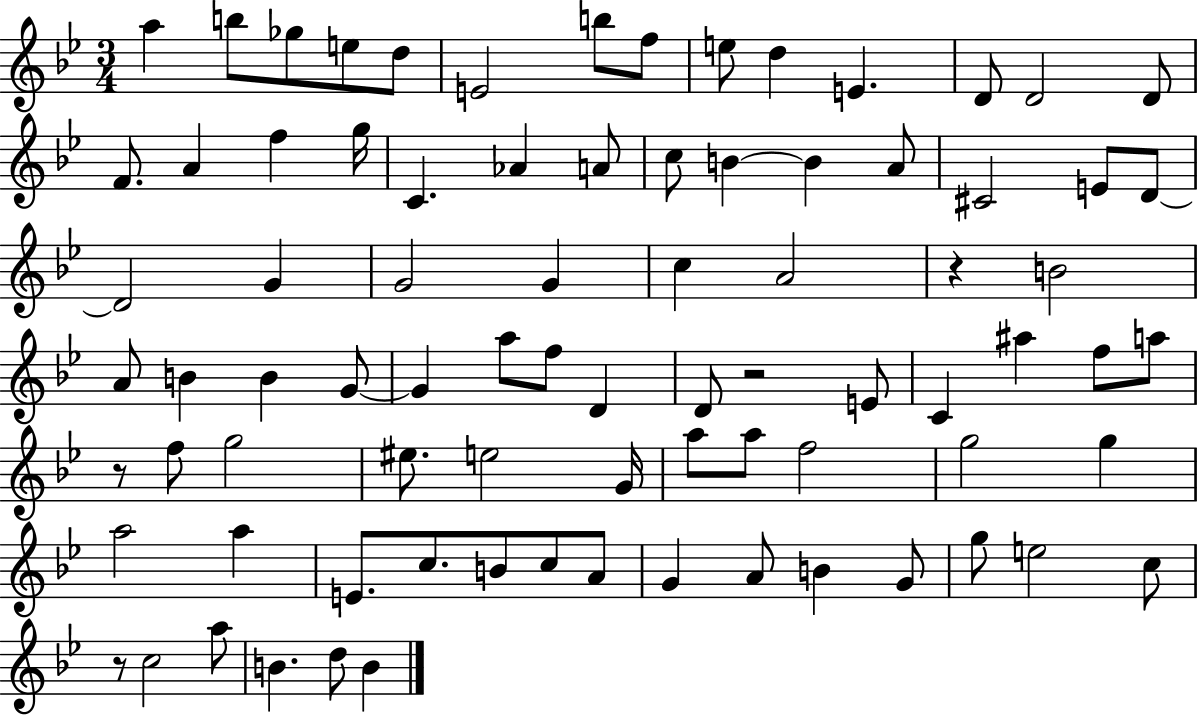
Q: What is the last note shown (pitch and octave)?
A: B4